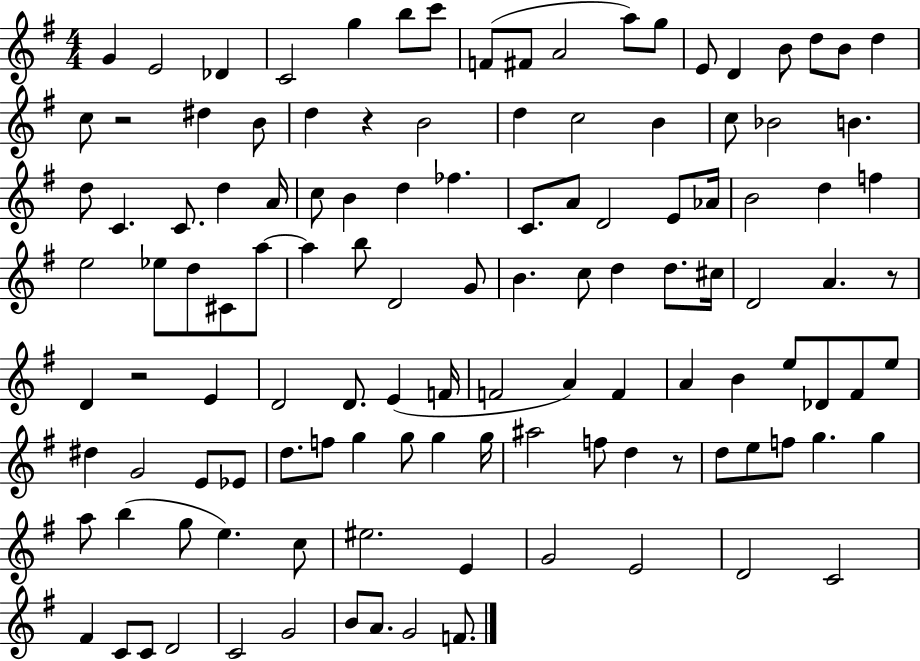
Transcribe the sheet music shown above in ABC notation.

X:1
T:
M:4/4
L:1/8
K:G
G2 E4 _D2 | C4 g2 b c' | (=F ^F A4 a) g | E D2 B d B d2 |
c z4 ^d2 B | d2 z2 B4 | d2 c4 B2 | c _B4 =B3 |
d C3 C3/2 d2 A/2 | c B2 d2 _f3 | C3/2 A D4 E _A/2 | B4 d2 =f2 |
e4 _e d ^C a- | a2 b D4 G | B3 c d2 d3/2 ^c/2 | D4 A3 z |
D2 z4 E2 | D4 D3/2 (E2 =F/2 | =F4 A2) =F2 | A2 B2 e _D F e |
^d2 G4 E _E | d3/2 =f g2 g g2 g/2 | ^a4 =f d2 z | d e =f g3 g2 |
a (b2 g e3) c | ^e6 =E2 | G4 E4 | D4 C4 |
F2 C C D4 | C4 G4 | B A3/2 G4 =F3/2 |]